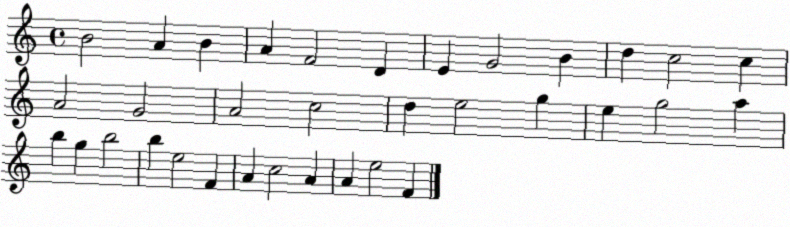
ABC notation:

X:1
T:
M:C
L:1/8
K:C
B4 A2 B2 | A2 F4 D2 | E2 G4 B2 | d2 c4 c2 |
A4 G4 | A4 c4 | d2 e4 g2 | e2 g4 a2 |
b2 g2 b4 | b2 e4 F2 | A2 c4 A2 | A2 e4 F2 |]